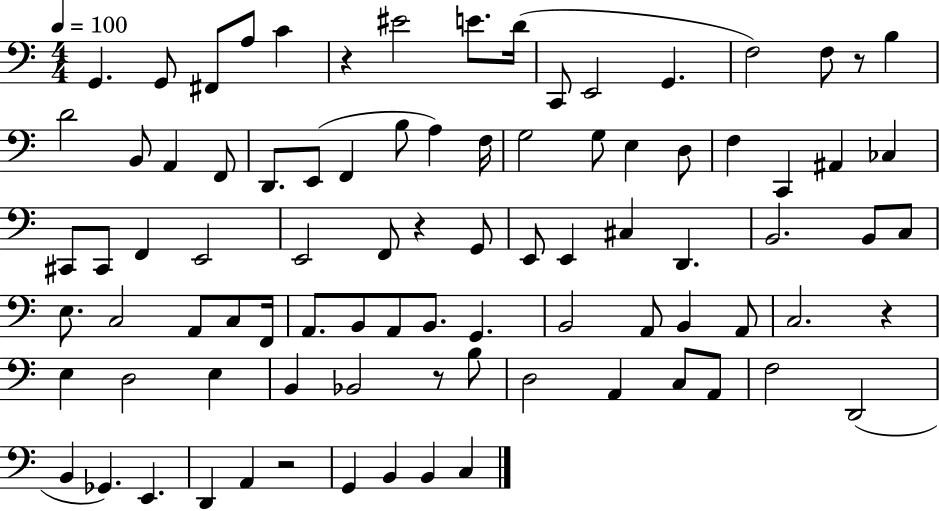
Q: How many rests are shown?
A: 6